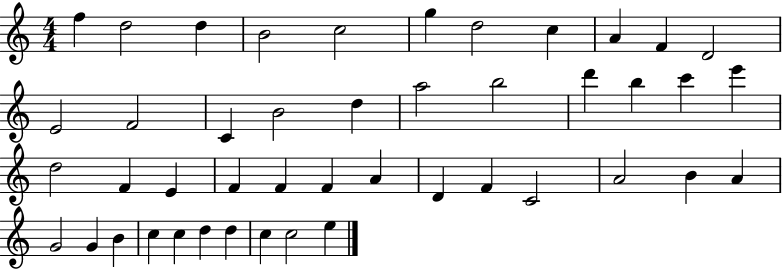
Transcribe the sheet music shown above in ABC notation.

X:1
T:
M:4/4
L:1/8
K:C
f2 d4 d2 | B4 c4 | g2 d4 c2 | A2 F2 D4 |
E4 F4 | C2 B4 d2 | a4 b4 | d'2 b2 c'2 e'2 |
d4 F2 E2 | F2 F2 F2 A2 | D2 F2 C4 | A4 B2 A2 |
G4 G2 B2 | c2 c2 d2 d2 | c2 c4 e2 |]